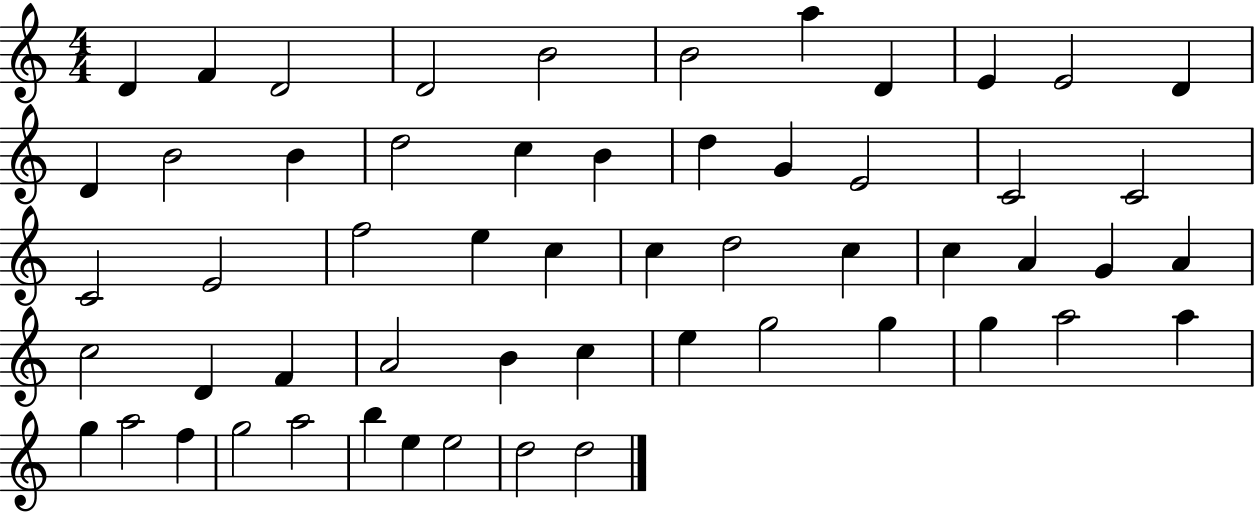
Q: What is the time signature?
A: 4/4